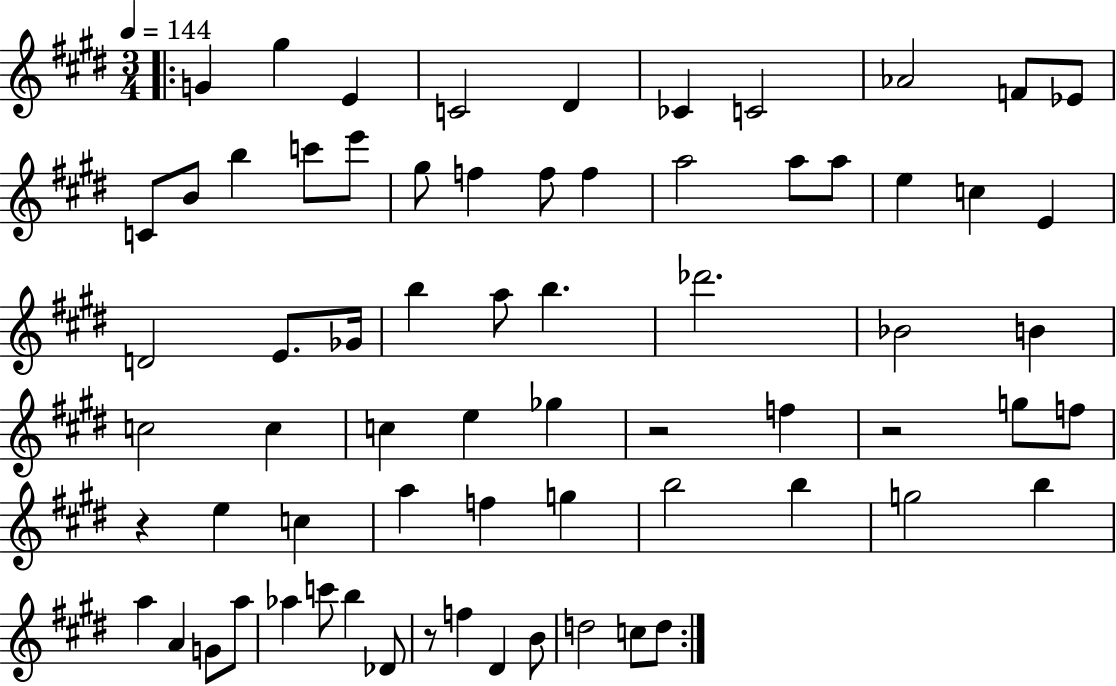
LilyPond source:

{
  \clef treble
  \numericTimeSignature
  \time 3/4
  \key e \major
  \tempo 4 = 144
  \repeat volta 2 { \bar ".|:" g'4 gis''4 e'4 | c'2 dis'4 | ces'4 c'2 | aes'2 f'8 ees'8 | \break c'8 b'8 b''4 c'''8 e'''8 | gis''8 f''4 f''8 f''4 | a''2 a''8 a''8 | e''4 c''4 e'4 | \break d'2 e'8. ges'16 | b''4 a''8 b''4. | des'''2. | bes'2 b'4 | \break c''2 c''4 | c''4 e''4 ges''4 | r2 f''4 | r2 g''8 f''8 | \break r4 e''4 c''4 | a''4 f''4 g''4 | b''2 b''4 | g''2 b''4 | \break a''4 a'4 g'8 a''8 | aes''4 c'''8 b''4 des'8 | r8 f''4 dis'4 b'8 | d''2 c''8 d''8 | \break }
}